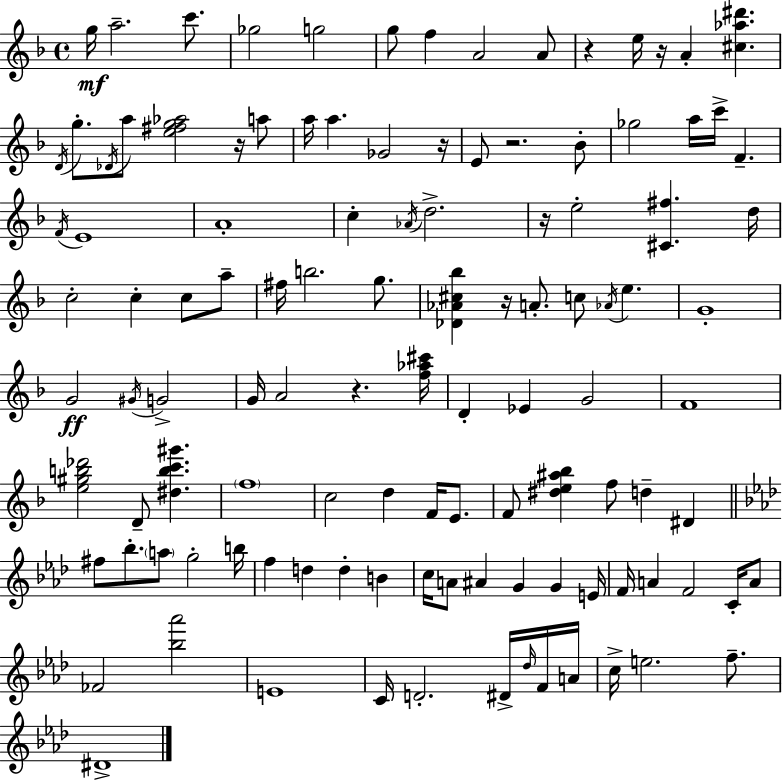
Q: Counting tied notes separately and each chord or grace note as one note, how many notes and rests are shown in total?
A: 113